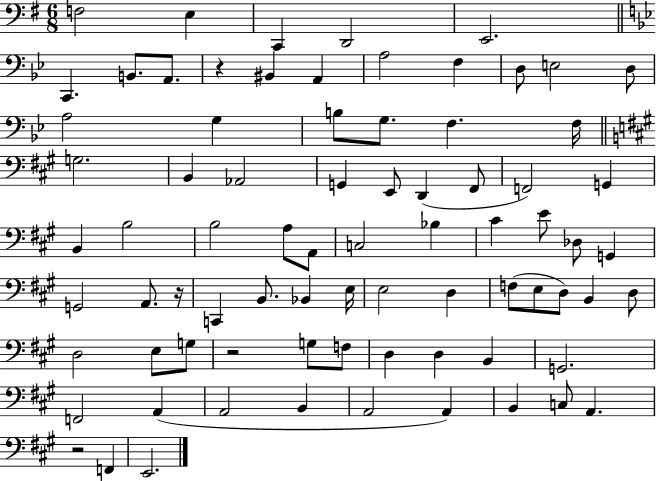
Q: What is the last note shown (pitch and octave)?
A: E2